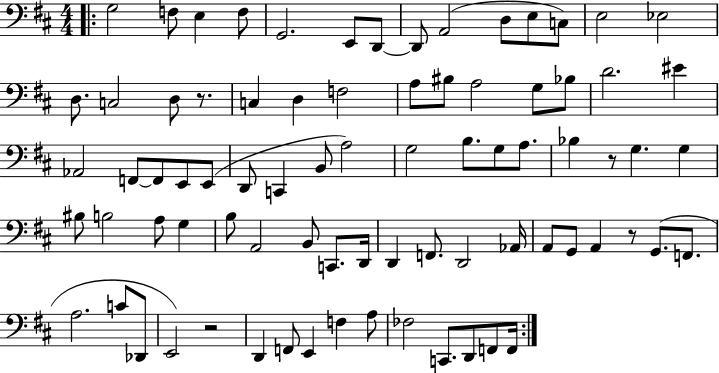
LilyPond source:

{
  \clef bass
  \numericTimeSignature
  \time 4/4
  \key d \major
  \repeat volta 2 { \bar ".|:" g2 f8 e4 f8 | g,2. e,8 d,8~ | d,8 a,2( d8 e8 c8) | e2 ees2 | \break d8. c2 d8 r8. | c4 d4 f2 | a8 bis8 a2 g8 bes8 | d'2. eis'4 | \break aes,2 f,8~ f,8 e,8 e,8( | d,8 c,4 b,8 a2) | g2 b8. g8 a8. | bes4 r8 g4. g4 | \break bis8 b2 a8 g4 | b8 a,2 b,8 c,8. d,16 | d,4 f,8. d,2 aes,16 | a,8 g,8 a,4 r8 g,8.( f,8. | \break a2. c'8 des,8 | e,2) r2 | d,4 f,8 e,4 f4 a8 | fes2 c,8. d,8 f,8 f,16 | \break }
}